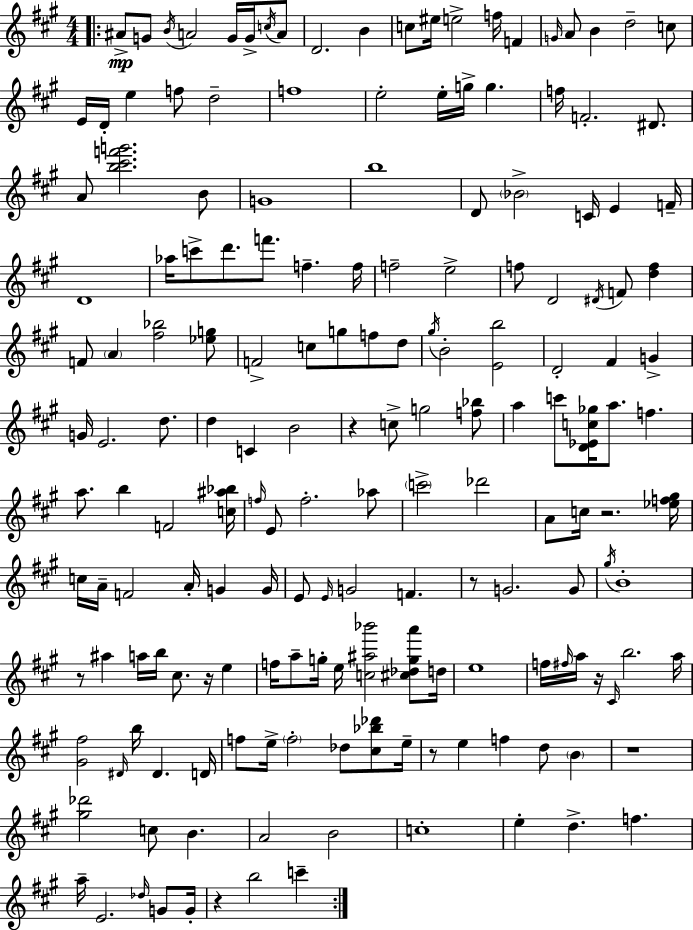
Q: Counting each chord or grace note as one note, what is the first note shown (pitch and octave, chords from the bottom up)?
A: A#4